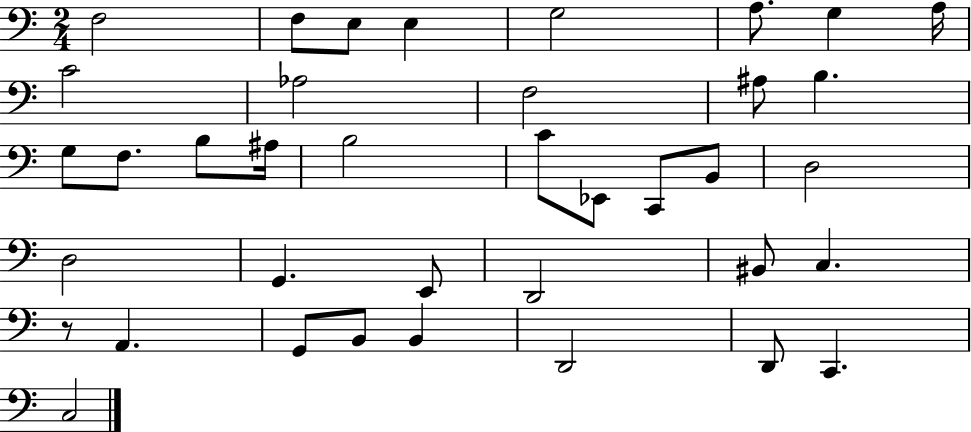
F3/h F3/e E3/e E3/q G3/h A3/e. G3/q A3/s C4/h Ab3/h F3/h A#3/e B3/q. G3/e F3/e. B3/e A#3/s B3/h C4/e Eb2/e C2/e B2/e D3/h D3/h G2/q. E2/e D2/h B#2/e C3/q. R/e A2/q. G2/e B2/e B2/q D2/h D2/e C2/q. C3/h